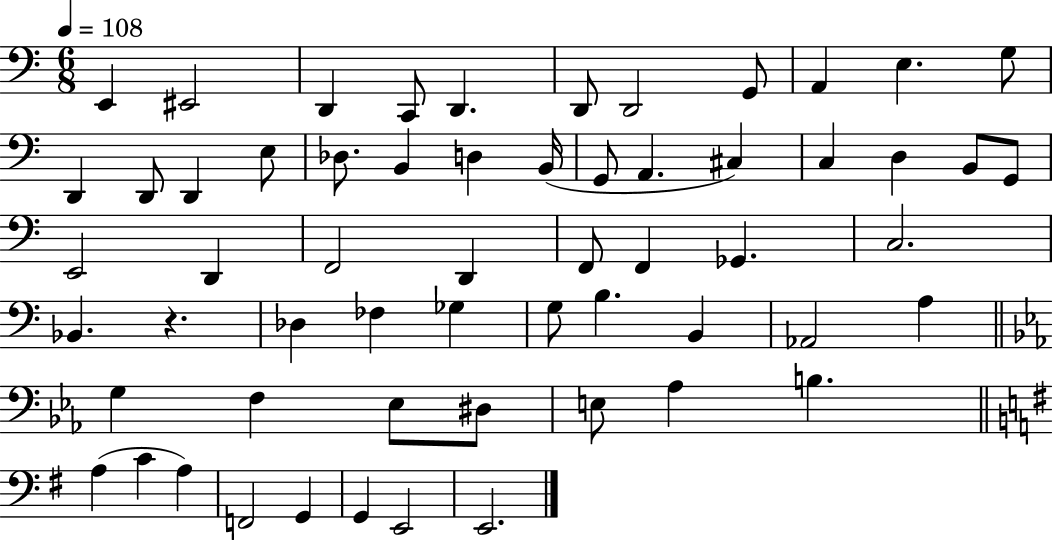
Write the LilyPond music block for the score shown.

{
  \clef bass
  \numericTimeSignature
  \time 6/8
  \key c \major
  \tempo 4 = 108
  e,4 eis,2 | d,4 c,8 d,4. | d,8 d,2 g,8 | a,4 e4. g8 | \break d,4 d,8 d,4 e8 | des8. b,4 d4 b,16( | g,8 a,4. cis4) | c4 d4 b,8 g,8 | \break e,2 d,4 | f,2 d,4 | f,8 f,4 ges,4. | c2. | \break bes,4. r4. | des4 fes4 ges4 | g8 b4. b,4 | aes,2 a4 | \break \bar "||" \break \key ees \major g4 f4 ees8 dis8 | e8 aes4 b4. | \bar "||" \break \key g \major a4( c'4 a4) | f,2 g,4 | g,4 e,2 | e,2. | \break \bar "|."
}